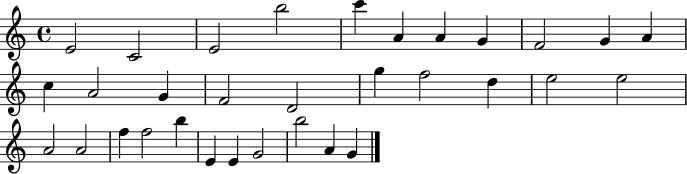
E4/h C4/h E4/h B5/h C6/q A4/q A4/q G4/q F4/h G4/q A4/q C5/q A4/h G4/q F4/h D4/h G5/q F5/h D5/q E5/h E5/h A4/h A4/h F5/q F5/h B5/q E4/q E4/q G4/h B5/h A4/q G4/q